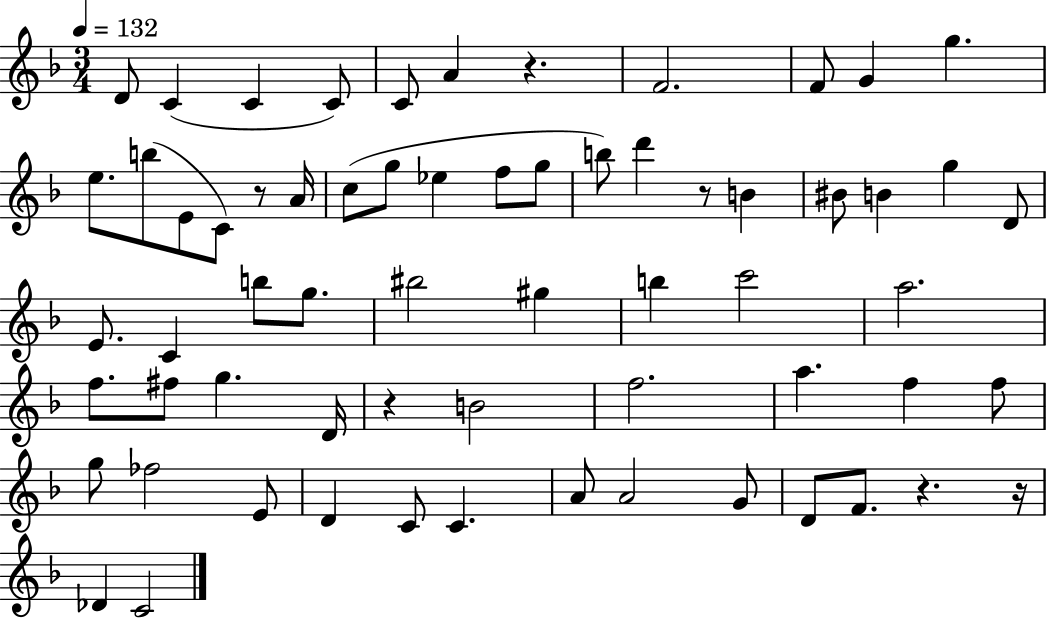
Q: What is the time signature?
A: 3/4